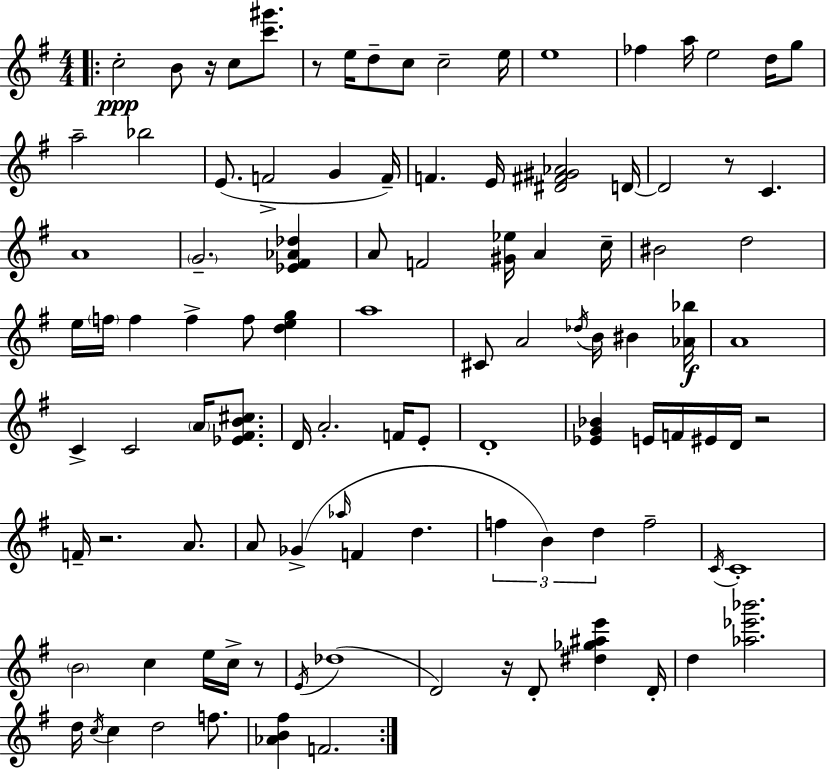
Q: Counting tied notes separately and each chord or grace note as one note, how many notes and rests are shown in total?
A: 104